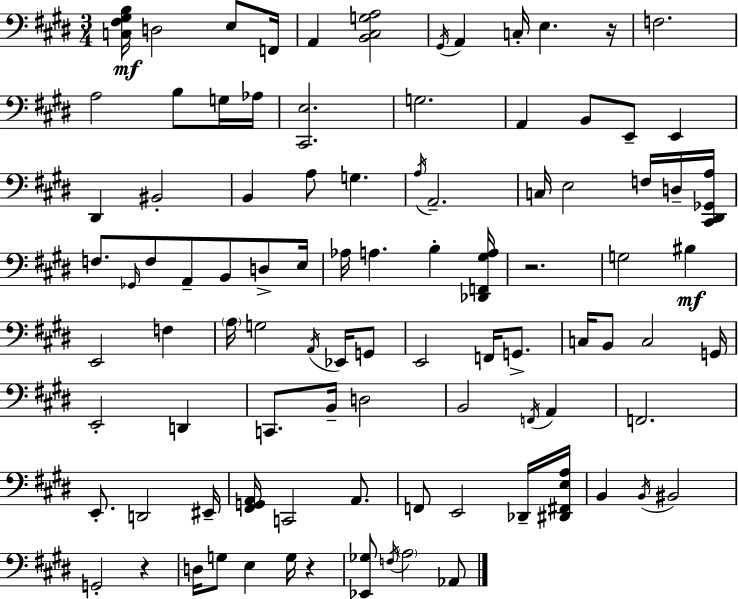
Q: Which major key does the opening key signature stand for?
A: E major